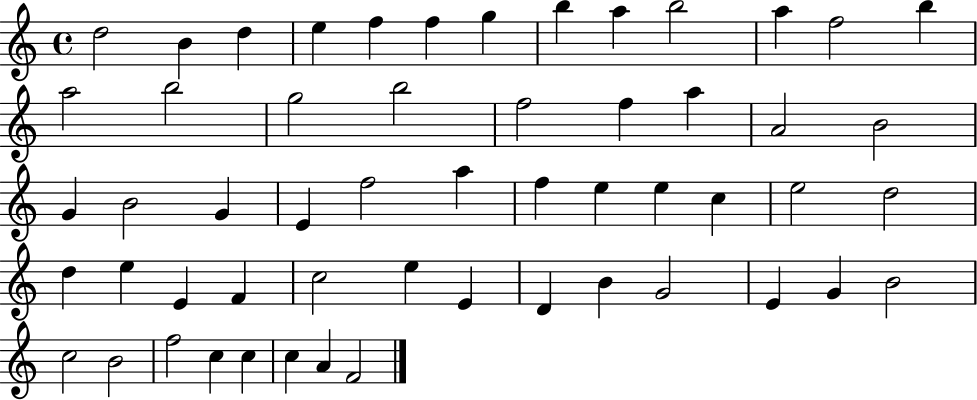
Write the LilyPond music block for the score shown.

{
  \clef treble
  \time 4/4
  \defaultTimeSignature
  \key c \major
  d''2 b'4 d''4 | e''4 f''4 f''4 g''4 | b''4 a''4 b''2 | a''4 f''2 b''4 | \break a''2 b''2 | g''2 b''2 | f''2 f''4 a''4 | a'2 b'2 | \break g'4 b'2 g'4 | e'4 f''2 a''4 | f''4 e''4 e''4 c''4 | e''2 d''2 | \break d''4 e''4 e'4 f'4 | c''2 e''4 e'4 | d'4 b'4 g'2 | e'4 g'4 b'2 | \break c''2 b'2 | f''2 c''4 c''4 | c''4 a'4 f'2 | \bar "|."
}